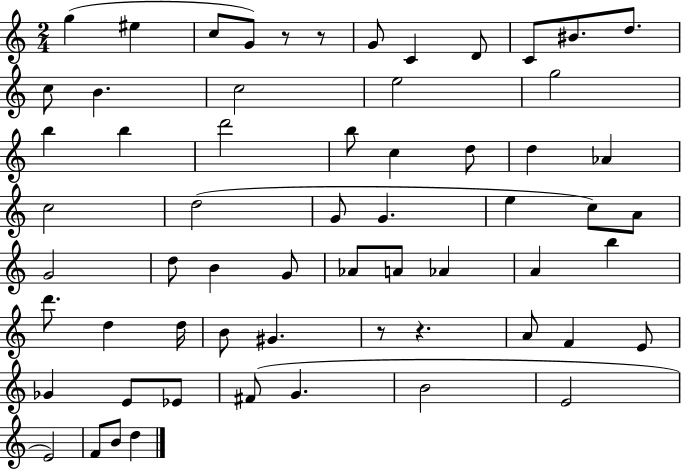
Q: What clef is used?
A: treble